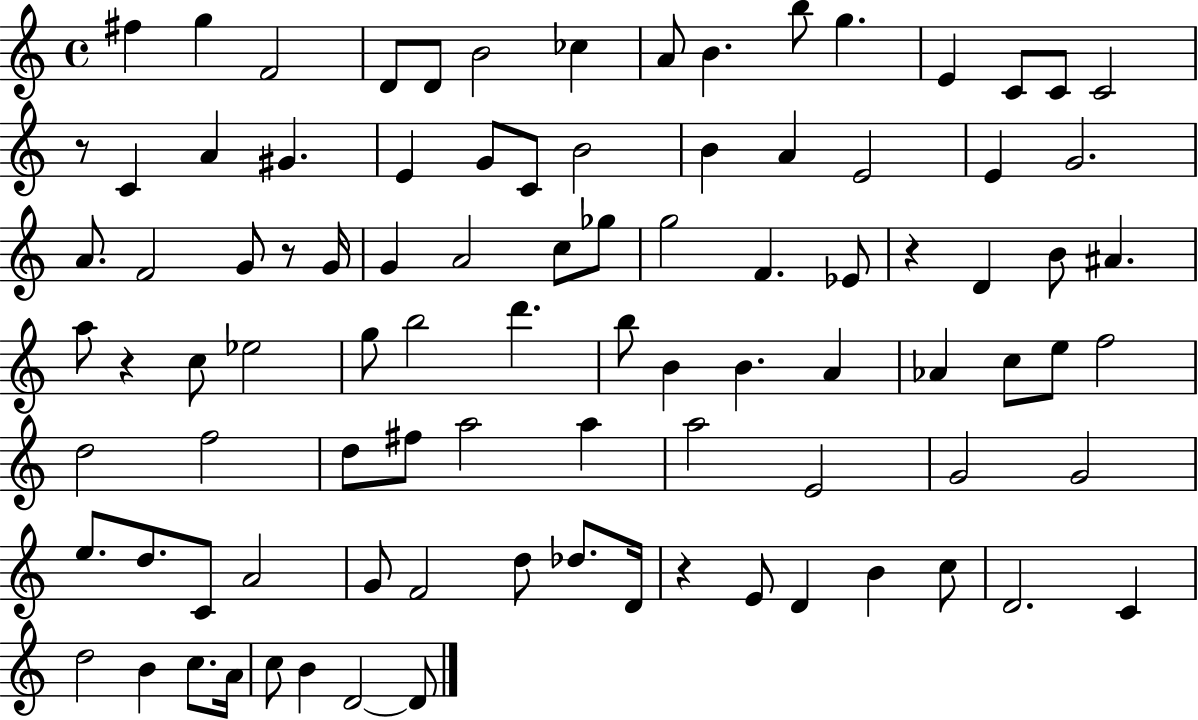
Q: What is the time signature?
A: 4/4